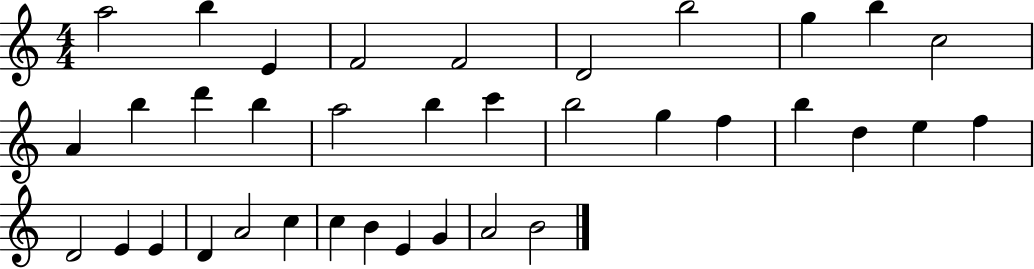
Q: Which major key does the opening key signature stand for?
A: C major